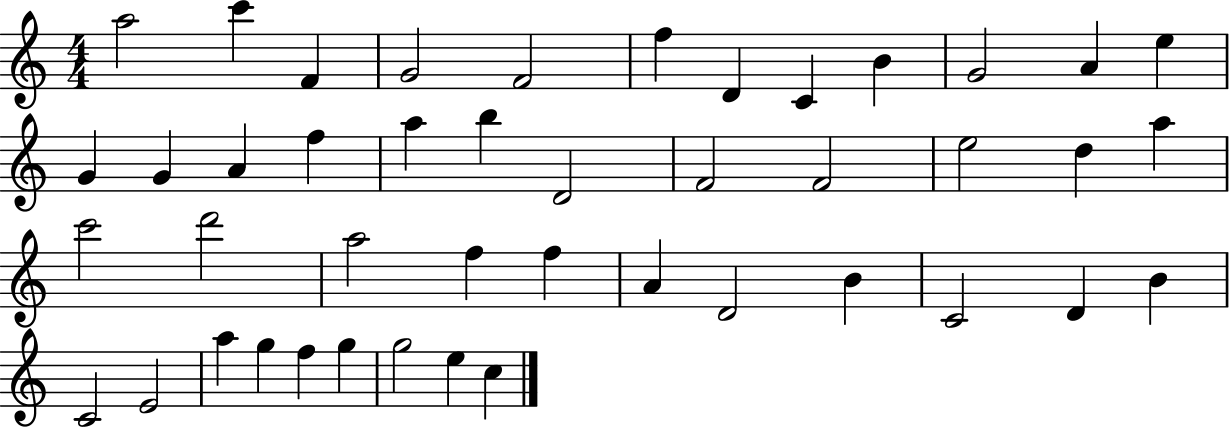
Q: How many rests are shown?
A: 0